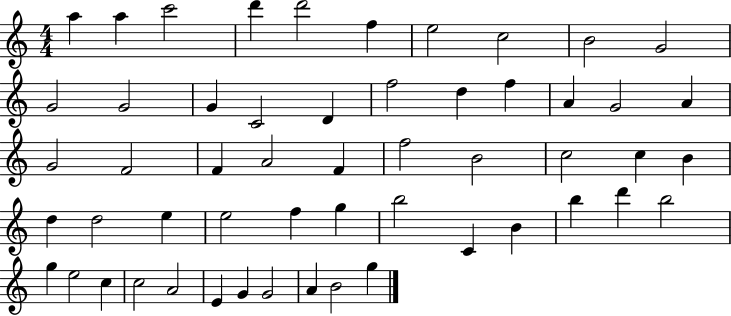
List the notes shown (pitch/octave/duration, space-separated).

A5/q A5/q C6/h D6/q D6/h F5/q E5/h C5/h B4/h G4/h G4/h G4/h G4/q C4/h D4/q F5/h D5/q F5/q A4/q G4/h A4/q G4/h F4/h F4/q A4/h F4/q F5/h B4/h C5/h C5/q B4/q D5/q D5/h E5/q E5/h F5/q G5/q B5/h C4/q B4/q B5/q D6/q B5/h G5/q E5/h C5/q C5/h A4/h E4/q G4/q G4/h A4/q B4/h G5/q